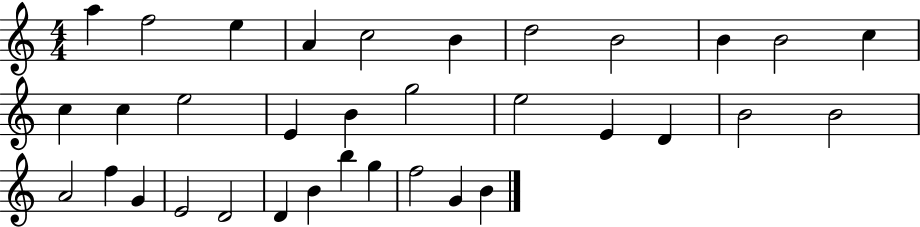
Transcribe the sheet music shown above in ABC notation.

X:1
T:
M:4/4
L:1/8
K:C
a2 f4 e2 | A2 c4 B2 | d4 B4 | B2 B4 c2 |
c2 c2 e4 | E2 B2 g4 | e4 E2 D2 | B4 B4 |
A4 f2 G2 | E4 D4 | D2 B2 b2 g2 | f4 G2 B2 |]